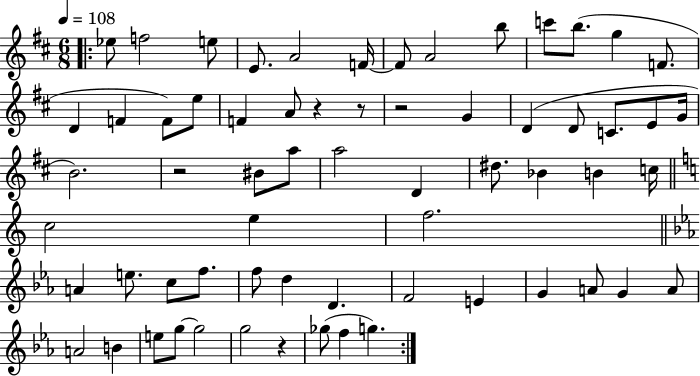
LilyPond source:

{
  \clef treble
  \numericTimeSignature
  \time 6/8
  \key d \major
  \tempo 4 = 108
  \repeat volta 2 { \bar ".|:" ees''8 f''2 e''8 | e'8. a'2 f'16~ | f'8 a'2 b''8 | c'''8 b''8.( g''4 f'8. | \break d'4 f'4 f'8) e''8 | f'4 a'8 r4 r8 | r2 g'4 | d'4( d'8 c'8. e'8 g'16 | \break b'2.) | r2 bis'8 a''8 | a''2 d'4 | dis''8. bes'4 b'4 c''16 | \break \bar "||" \break \key c \major c''2 e''4 | f''2. | \bar "||" \break \key c \minor a'4 e''8. c''8 f''8. | f''8 d''4 d'4. | f'2 e'4 | g'4 a'8 g'4 a'8 | \break a'2 b'4 | e''8 g''8~ g''2 | g''2 r4 | ges''8( f''4 g''4.) | \break }
}